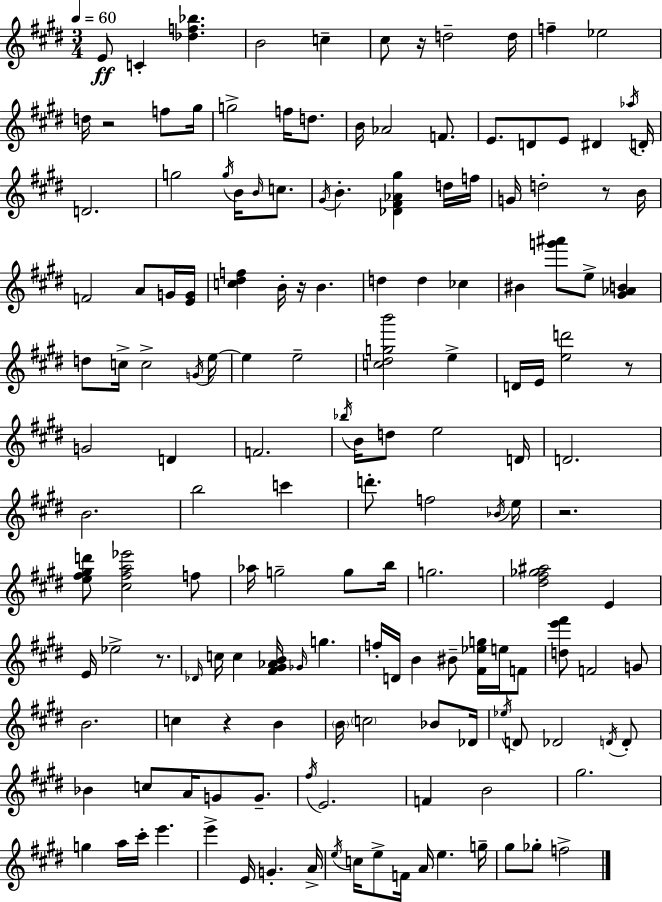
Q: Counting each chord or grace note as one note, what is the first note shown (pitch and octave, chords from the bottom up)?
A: E4